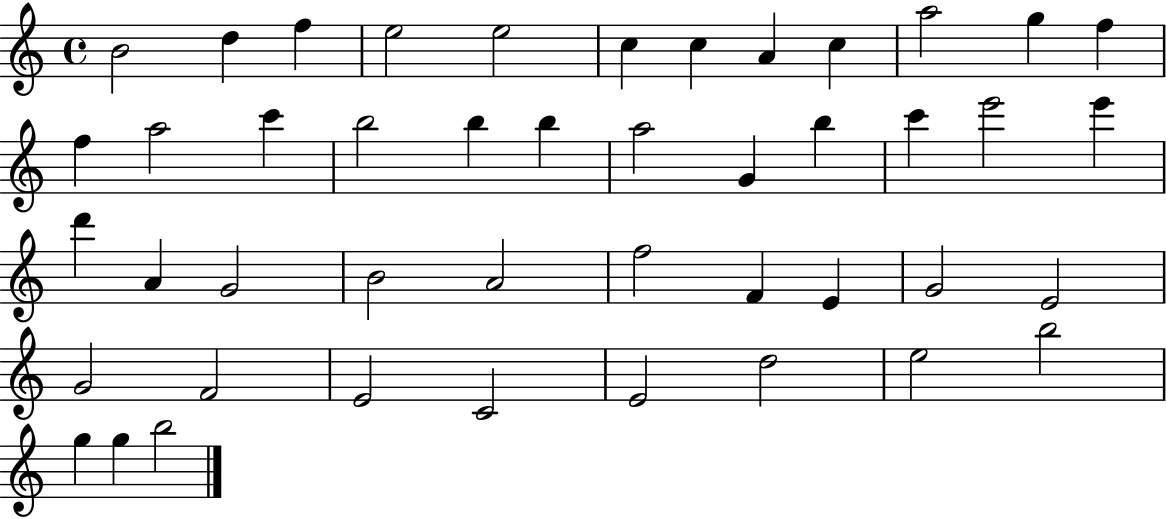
X:1
T:
M:C
L:1/8
K:C
B4 d2 f2 | e4 e4 | c2 c2 A2 c2 | a4 g2 f2 |
f2 a4 c'2 | b4 b2 b2 | a4 G2 b2 | c'2 e'4 e'2 |
d'2 A2 G4 | B4 A4 | f4 F2 E2 | G4 E4 |
G4 F4 | E4 C4 | E4 d4 | e4 b4 |
g2 g2 b4 |]